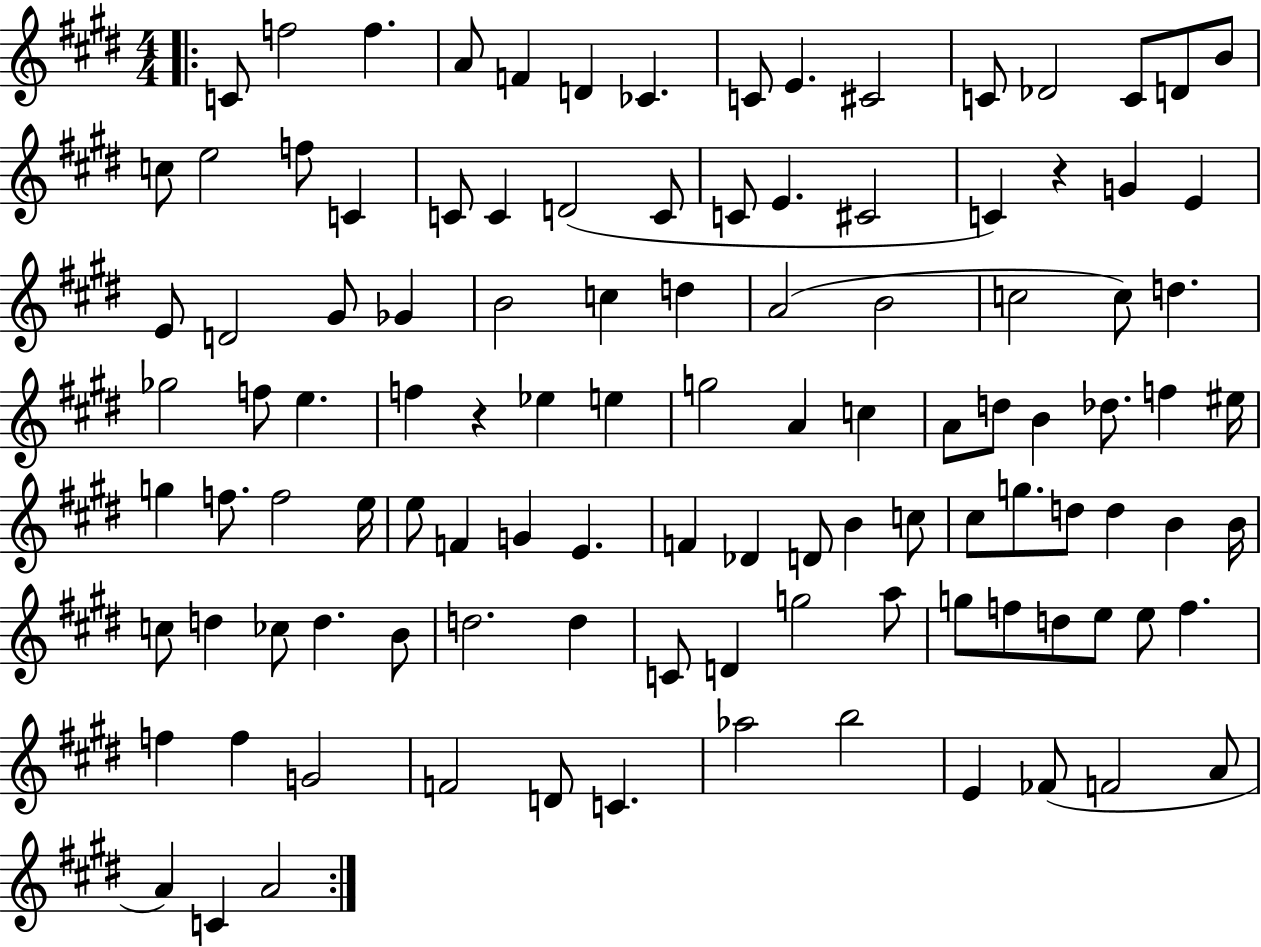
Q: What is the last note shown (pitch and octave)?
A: A4